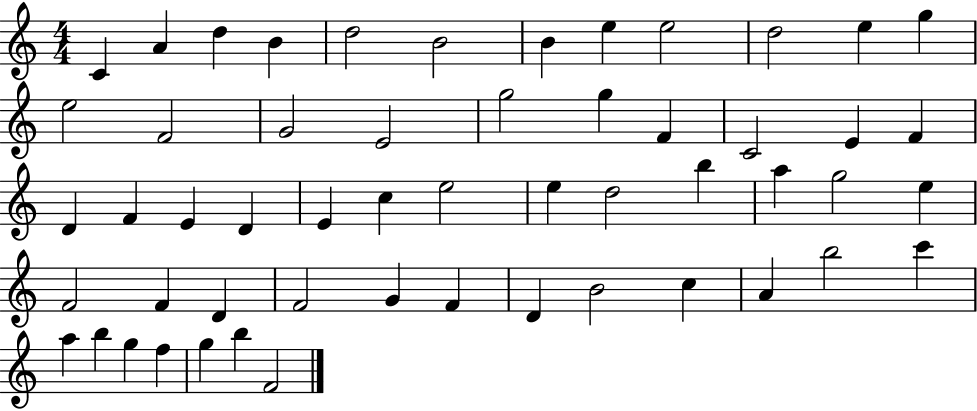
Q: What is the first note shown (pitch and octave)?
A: C4